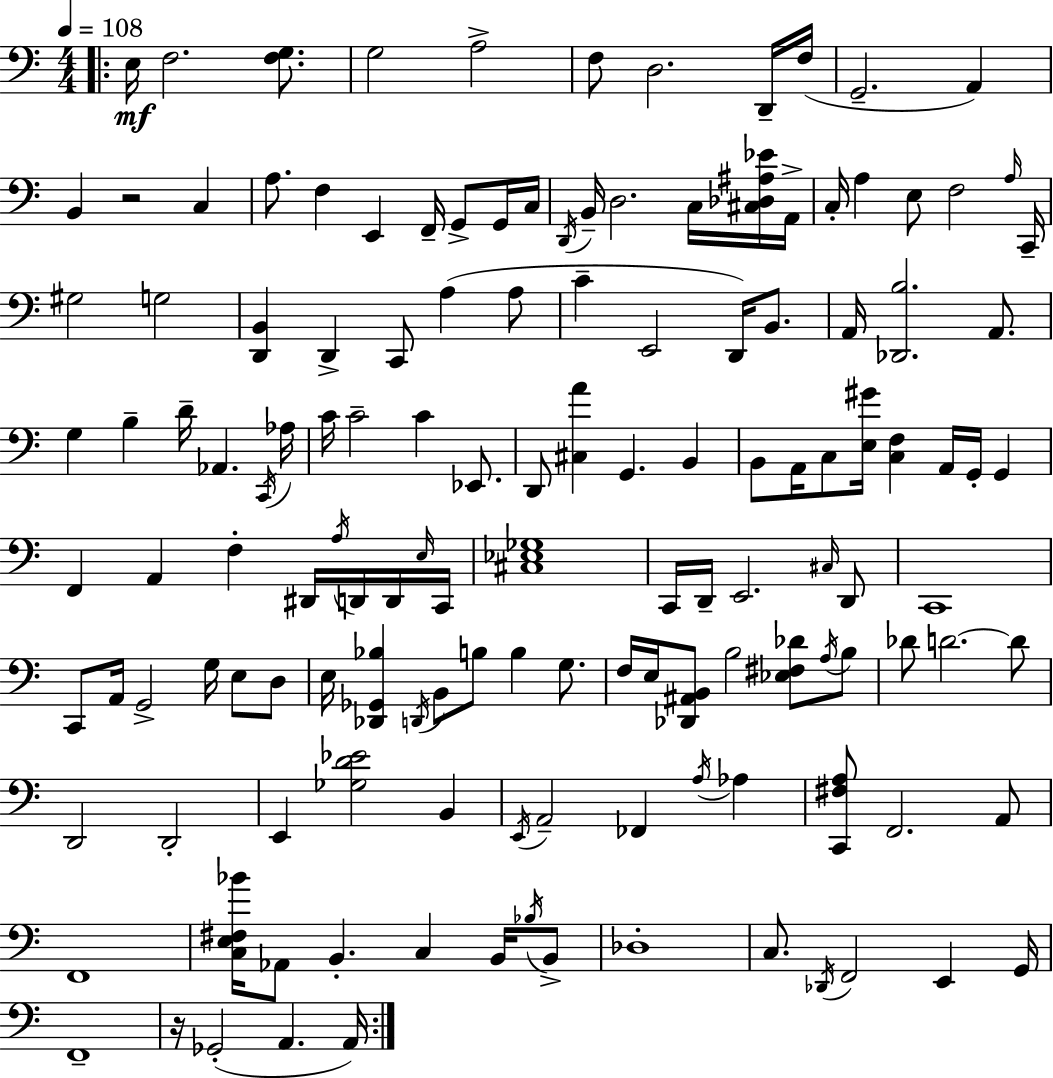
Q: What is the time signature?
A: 4/4